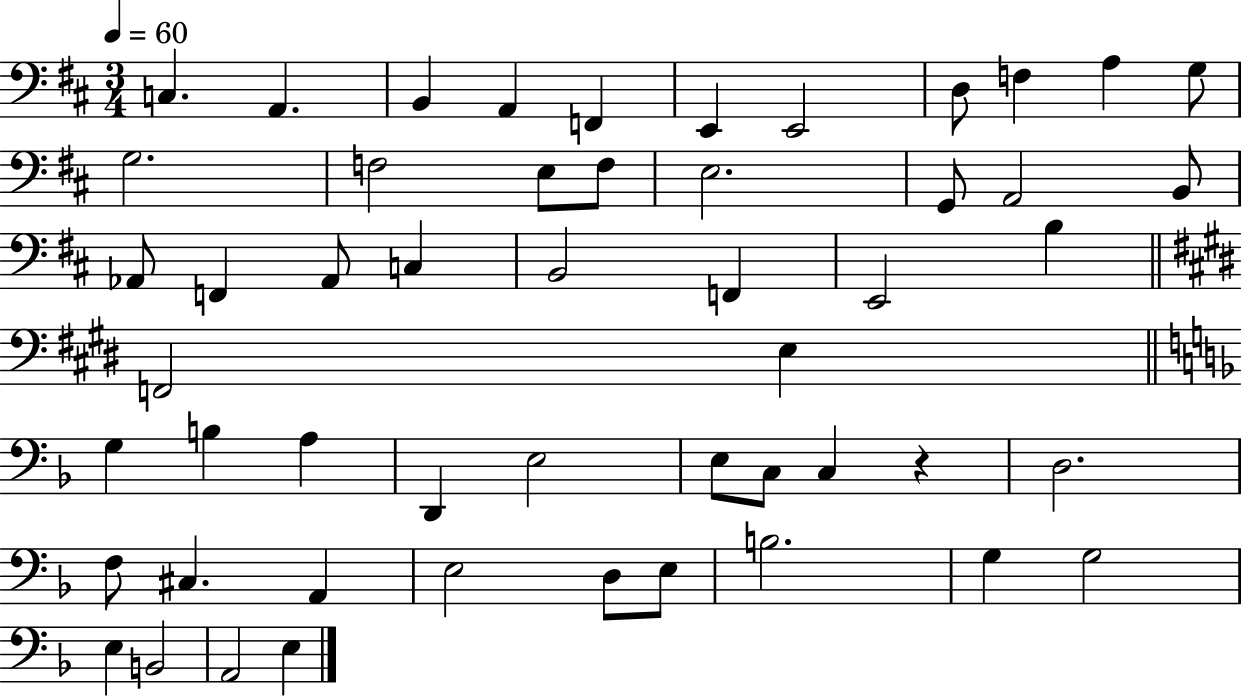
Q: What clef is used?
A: bass